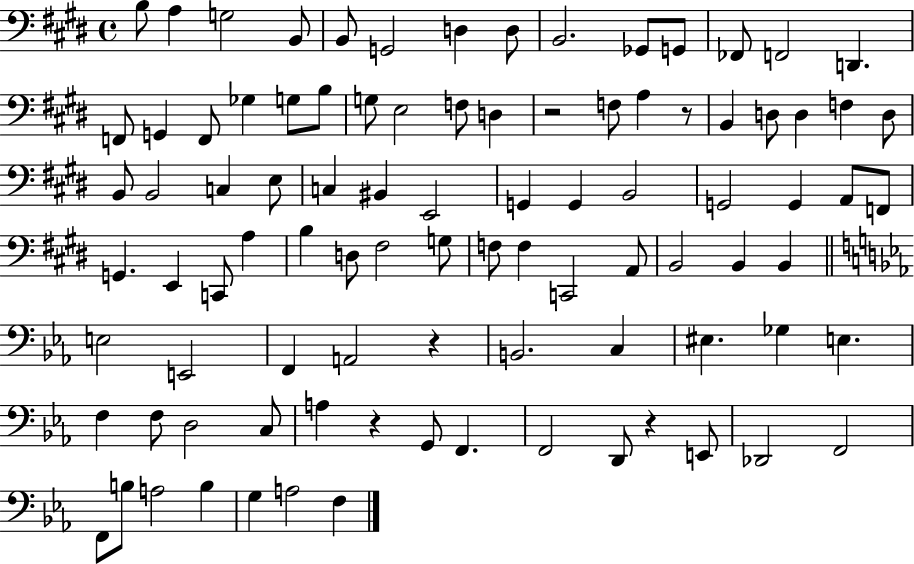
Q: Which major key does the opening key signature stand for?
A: E major